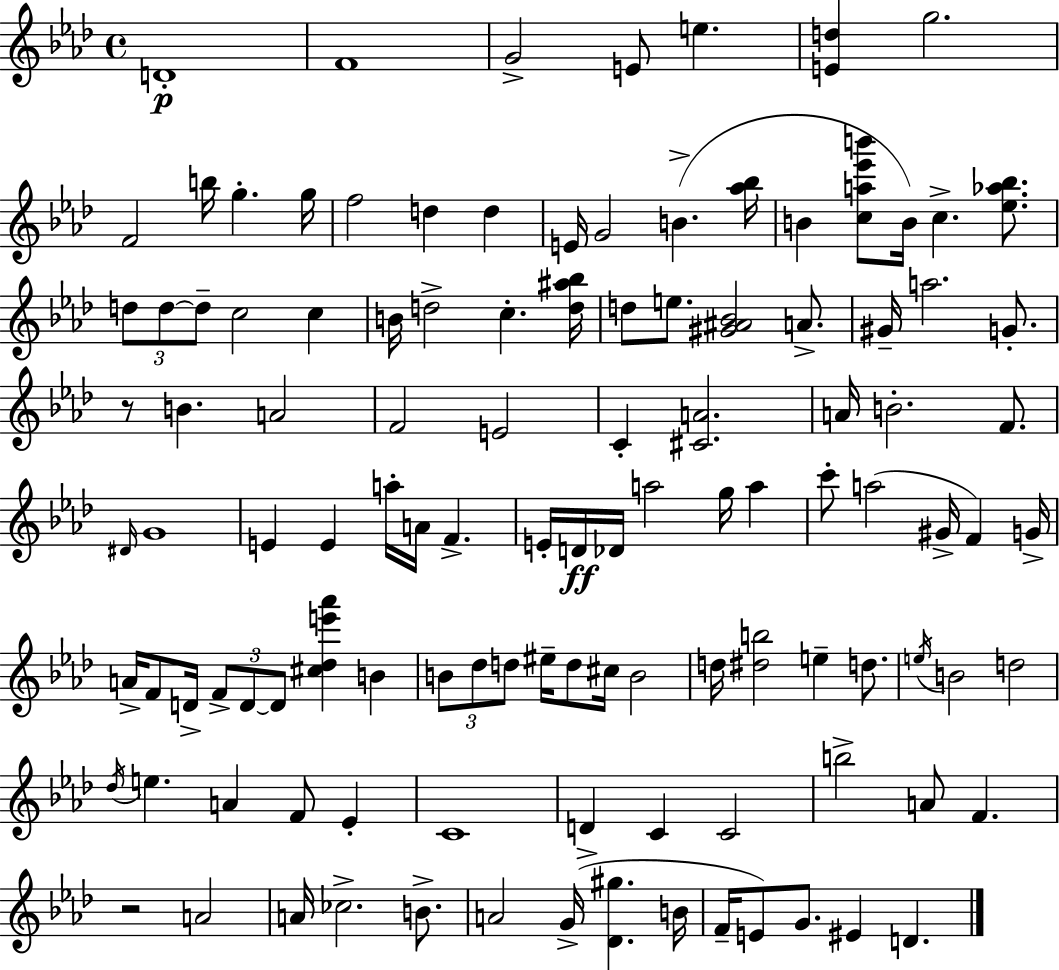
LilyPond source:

{
  \clef treble
  \time 4/4
  \defaultTimeSignature
  \key aes \major
  d'1-.\p | f'1 | g'2-> e'8 e''4. | <e' d''>4 g''2. | \break f'2 b''16 g''4.-. g''16 | f''2 d''4 d''4 | e'16 g'2 b'4.->( <aes'' bes''>16 | b'4 <c'' a'' ees''' b'''>8 b'16) c''4.-> <ees'' aes'' bes''>8. | \break \tuplet 3/2 { d''8 d''8~ d''8-- } c''2 c''4 | b'16 d''2-> c''4.-. <d'' ais'' bes''>16 | d''8 e''8. <gis' ais' bes'>2 a'8.-> | gis'16-- a''2. g'8.-. | \break r8 b'4. a'2 | f'2 e'2 | c'4-. <cis' a'>2. | a'16 b'2.-. f'8. | \break \grace { dis'16 } g'1 | e'4 e'4 a''16-. a'16 f'4.-> | e'16-. d'16\ff des'16 a''2 g''16 a''4 | c'''8-. a''2( gis'16-> f'4) g'16-> | \break a'16-> f'8 d'16-> \tuplet 3/2 { f'8-> d'8~ d'8 } <cis'' des'' e''' aes'''>4 b'4 | \tuplet 3/2 { b'8 des''8 d''8 } eis''16-- d''8 cis''16 b'2 | d''16 <dis'' b''>2 e''4-- d''8. | \acciaccatura { e''16 } b'2 d''2 | \break \acciaccatura { des''16 } e''4. a'4 f'8 ees'4-. | c'1 | d'4-> c'4 c'2 | b''2-> a'8 f'4. | \break r2 a'2 | a'16 ces''2.-> b'8.-> | a'2 g'16->( <des' gis''>4. b'16 | f'16-- e'8) g'8. eis'4 d'4. | \break \bar "|."
}